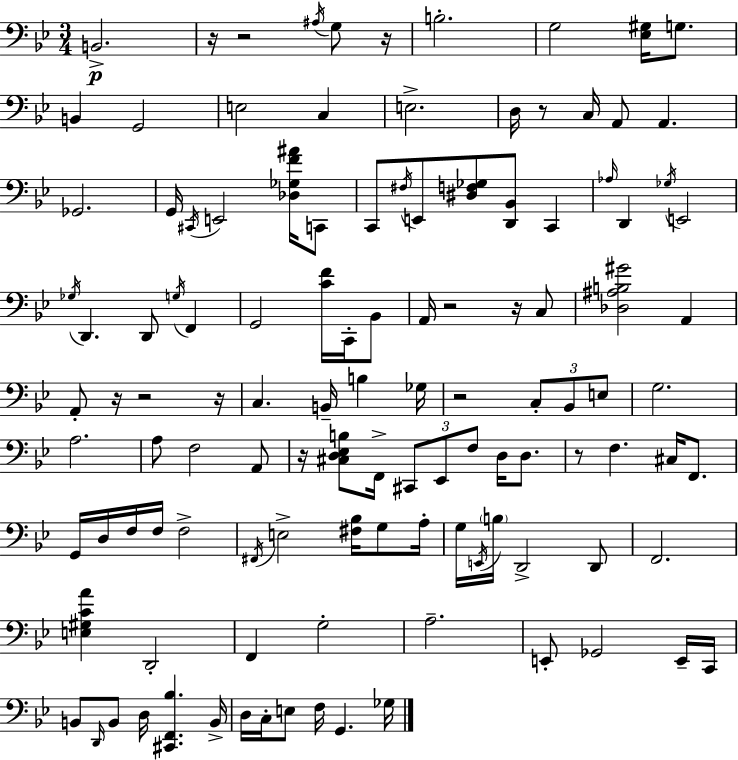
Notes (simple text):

B2/h. R/s R/h {A#3/s} G3/e R/s B3/h. G3/h [Eb3,G#3]/s G3/e. B2/q G2/h E3/h C3/q E3/h. D3/s R/e C3/s A2/e A2/q. Gb2/h. G2/s {C#2/s} E2/h [Db3,Gb3,F4,A#4]/s C2/e C2/e {F#3/s} E2/e [D#3,F3,Gb3]/e [D2,Bb2]/e C2/q {Ab3/s} D2/q {Gb3/s} E2/h {Gb3/s} D2/q. D2/e {G3/s} F2/q G2/h [C4,F4]/s C2/s Bb2/e A2/s R/h R/s C3/e [Db3,A#3,B3,G#4]/h A2/q A2/e R/s R/h R/s C3/q. B2/s B3/q Gb3/s R/h 3(C3/e Bb2/e E3/e) G3/h. A3/h. A3/e F3/h A2/e R/s [C#3,D3,Eb3,B3]/e F2/s 3(C#2/e Eb2/e F3/e) D3/s D3/e. R/e F3/q. C#3/s F2/e. G2/s D3/s F3/s F3/s F3/h {F#2/s} E3/h [F#3,Bb3]/s G3/e A3/s G3/s {E2/s} B3/s D2/h D2/e F2/h. [E3,G#3,C4,A4]/q D2/h F2/q G3/h A3/h. E2/e Gb2/h E2/s C2/s B2/e {D2/s} B2/e D3/s [C#2,F2,Bb3]/q. B2/s D3/s C3/s E3/e F3/s G2/q. Gb3/s